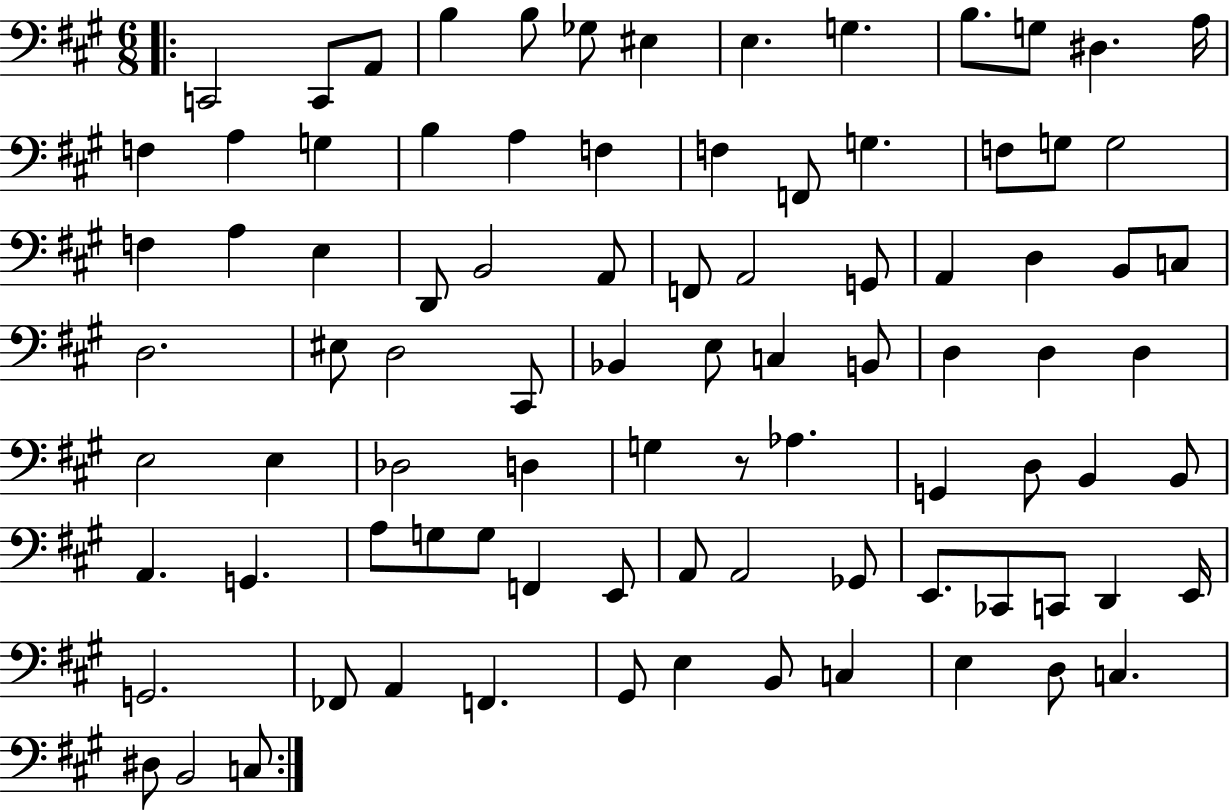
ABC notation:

X:1
T:
M:6/8
L:1/8
K:A clef=bass
|: =C,,4 =C,, A,, | B,2 B, _G, ^E,2 | E,3 =G,3 | B,3/2 =G, ^D,3 A,/2 |
=F,2 A,2 =G,2 | B,2 A,2 =F,2 | =F,2 =F,, =G,3 | =F, =G, =G,4 |
=F,2 A,2 E,2 | D,, B,,4 A,, | =F,, A,,4 =G,, | A,,2 D,2 B,, =C, |
D,6 | ^E, D,4 C,, | _B,,2 E, =C,2 =B,, | D,2 D,2 D,2 |
E,4 E,2 | _D,4 =D,2 | =G,2 z _A,3 | =G,,2 D, B,,2 B,, |
A,,3 =G,,3 | A, =G, =G, =F,,2 E,, | A,, A,,4 _G,, | E,,3/2 _C,, =C,, D,,2 E,,/2 |
=G,,6 | _F,, A,,2 =F,,3 | G,, E,2 B,, =C,2 | E,2 D, =C,3 |
^D, B,,4 =C, :|